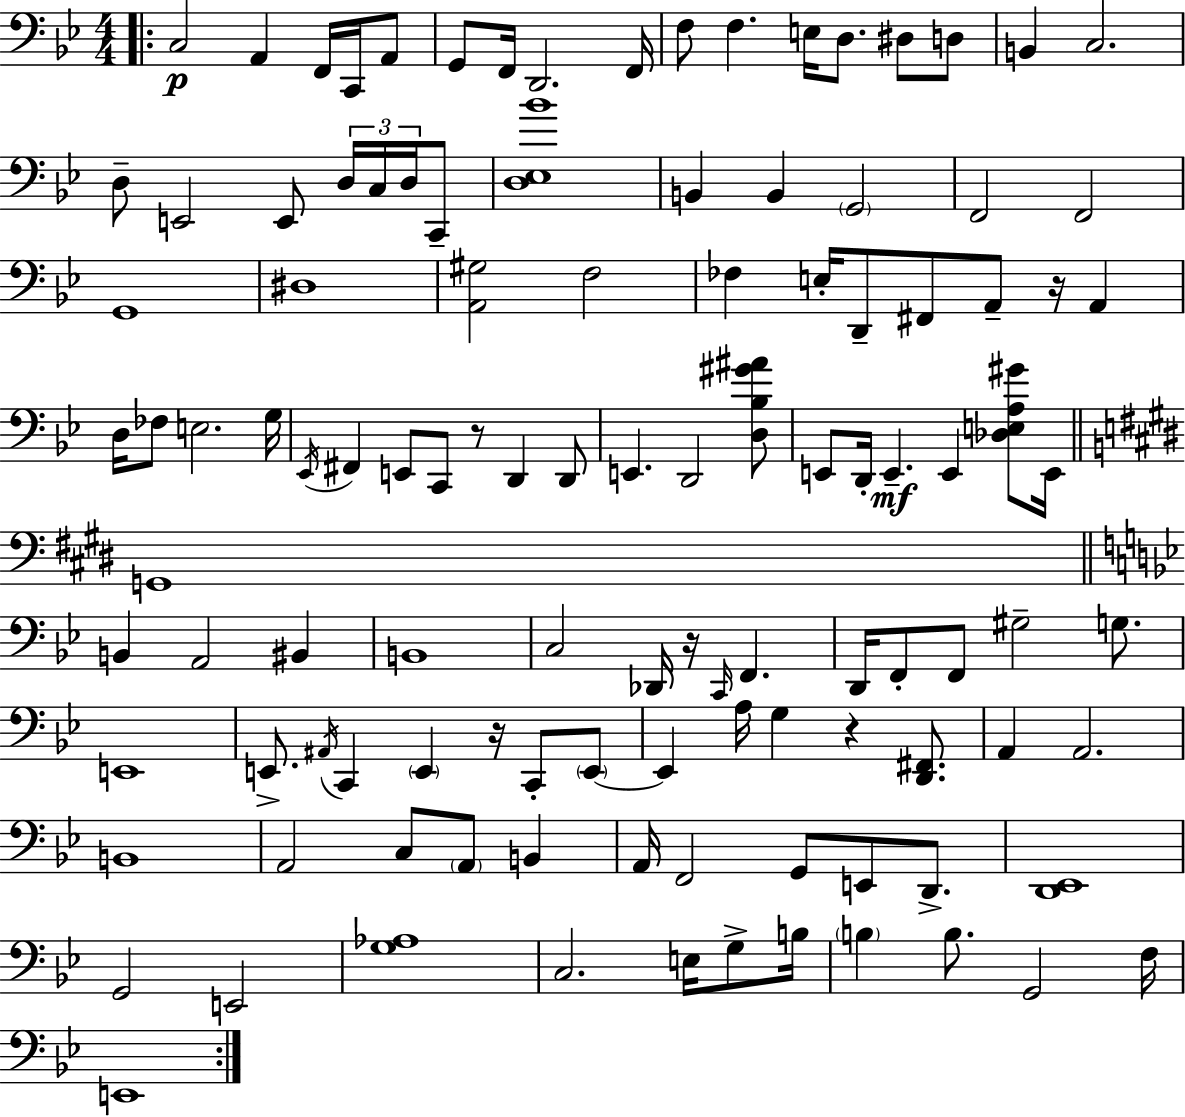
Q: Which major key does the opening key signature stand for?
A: Bb major